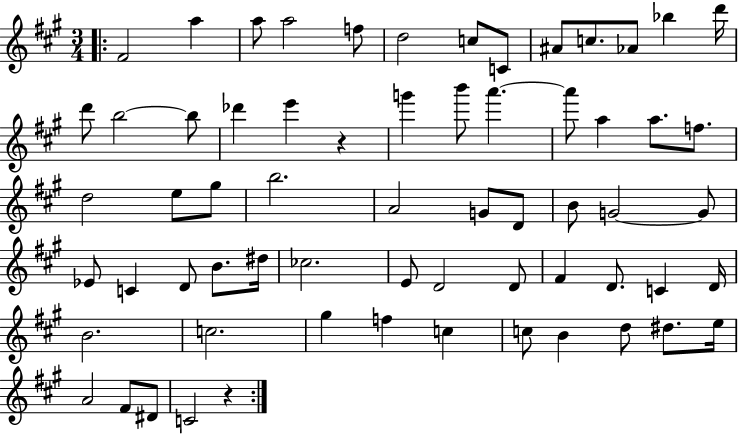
{
  \clef treble
  \numericTimeSignature
  \time 3/4
  \key a \major
  \repeat volta 2 { \bar ".|:" fis'2 a''4 | a''8 a''2 f''8 | d''2 c''8 c'8 | ais'8 c''8. aes'8 bes''4 d'''16 | \break d'''8 b''2~ b''8 | des'''4 e'''4 r4 | g'''4 b'''8 a'''4.~ | a'''8 a''4 a''8. f''8. | \break d''2 e''8 gis''8 | b''2. | a'2 g'8 d'8 | b'8 g'2~ g'8 | \break ees'8 c'4 d'8 b'8. dis''16 | ces''2. | e'8 d'2 d'8 | fis'4 d'8. c'4 d'16 | \break b'2. | c''2. | gis''4 f''4 c''4 | c''8 b'4 d''8 dis''8. e''16 | \break a'2 fis'8 dis'8 | c'2 r4 | }
}